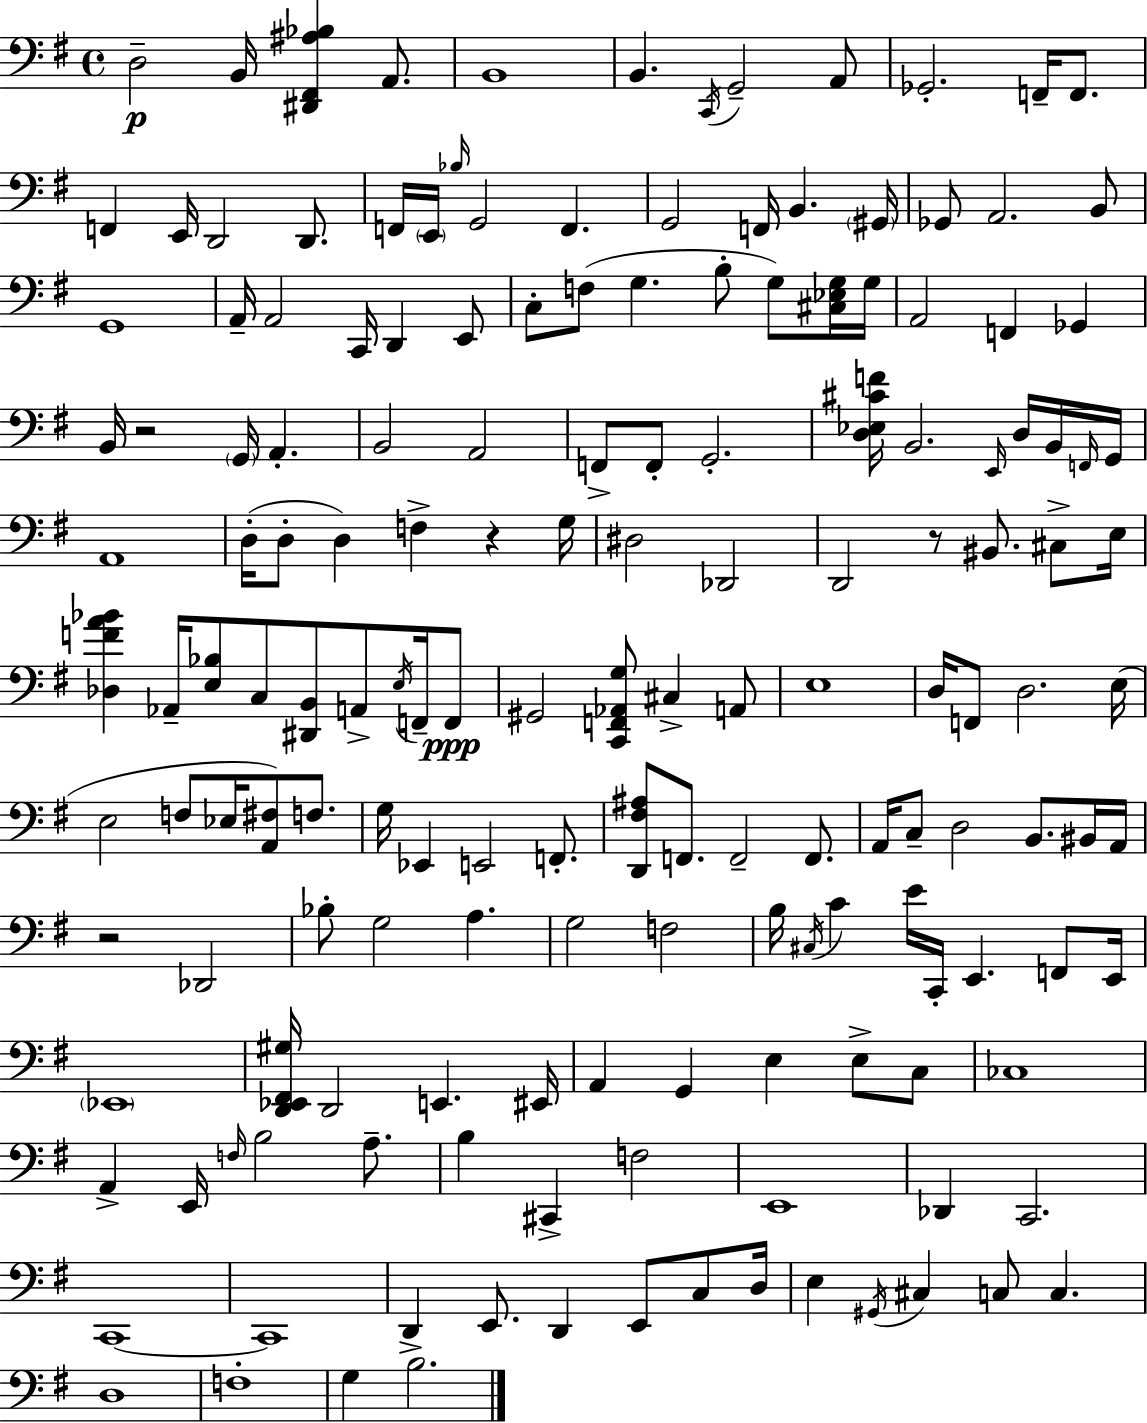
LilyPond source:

{
  \clef bass
  \time 4/4
  \defaultTimeSignature
  \key g \major
  d2--\p b,16 <dis, fis, ais bes>4 a,8. | b,1 | b,4. \acciaccatura { c,16 } g,2-- a,8 | ges,2.-. f,16-- f,8. | \break f,4 e,16 d,2 d,8. | f,16 \parenthesize e,16 \grace { bes16 } g,2 f,4. | g,2 f,16 b,4. \parenthesize gis,16 | ges,8 a,2. b,8 | \break g,1 | a,16-- a,2 c,16 d,4 e,8 | c8-. f8( g4. b8-. g8) <cis ees g>16 g16 | a,2 f,4 ges,4 | \break b,16 r2 \parenthesize g,16 a,4.-. | b,2 a,2 | f,8-> f,8-. g,2.-. | <d ees cis' f'>16 b,2. \grace { e,16 } d16 b,16 \grace { f,16 } g,16 | \break a,1 | d16-.( d8-. d4) f4-> r4 g16 | dis2 des,2 | d,2 r8 bis,8. cis8-> e16 | \break <des f' a' bes'>4 aes,16-- <e bes>8 c8 <dis, b,>8 a,8-> \acciaccatura { e16 } f,16-- f,8\ppp | gis,2 <c, f, aes, g>8 cis4-> a,8 | e1 | d16 f,8 d2. e16( | \break e2 f8 ees16 <a, fis>8) f8. | g16 ees,4 e,2 f,8.-. | <d, fis ais>8 f,8. f,2-- f,8. | a,16 c8-- d2 b,8. bis,16 a,16 | \break r2 des,2 | bes8-. g2 a4. | g2 f2 | b16 \acciaccatura { cis16 } c'4 e'16 c,16-. e,4. f,8 e,16 | \break \parenthesize ees,1 | <d, ees, fis, gis>16 d,2 e,4. eis,16 | a,4 g,4 e4 e8-> c8 | ces1 | \break a,4-> e,16 \grace { f16 } b2 a8.-- | b4 cis,4-> f2 | e,1 | des,4 c,2. | \break c,1~ | c,1 | d,4-> e,8. d,4 e,8 c8 d16 | e4 \acciaccatura { gis,16 } cis4 c8 c4. | \break d1 | f1-. | g4 b2. | \bar "|."
}